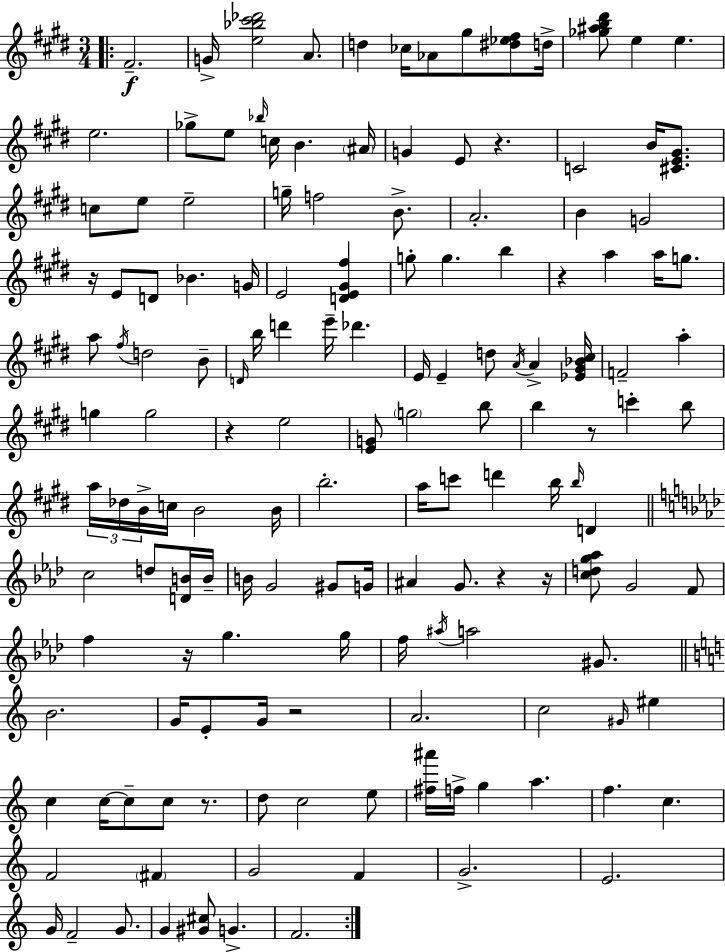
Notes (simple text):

F#4/h. G4/s [E5,Bb5,C#6,Db6]/h A4/e. D5/q Cb5/s Ab4/e G#5/e [D#5,Eb5,F#5]/e D5/s [Gb5,A#5,B5,D#6]/e E5/q E5/q. E5/h. Gb5/e E5/e {Bb5/s} C5/s B4/q. A#4/s G4/q E4/e R/q. C4/h B4/s [C#4,E4,G#4]/e. C5/e E5/e E5/h G5/s F5/h B4/e. A4/h. B4/q G4/h R/s E4/e D4/e Bb4/q. G4/s E4/h [D4,E4,G#4,F#5]/q G5/e G5/q. B5/q R/q A5/q A5/s G5/e. A5/e {F#5/s} D5/h B4/e {D4/s} B5/s D6/q E6/s Db6/q. E4/s E4/q D5/e {A4/s} A4/q [Eb4,G#4,Bb4,C#5]/s F4/h A5/q G5/q G5/h R/q E5/h [E4,G4]/e G5/h B5/e B5/q R/e C6/q B5/e 3(A5/s Db5/s B4/s) C5/s B4/h B4/s B5/h. A5/s C6/e D6/q B5/s {B5/s} D4/q C5/h D5/e [D4,B4]/s B4/s B4/s G4/h G#4/e G4/s A#4/q G4/e. R/q R/s [C5,D5,G5,Ab5]/e G4/h F4/e F5/q R/s G5/q. G5/s F5/s {A#5/s} A5/h G#4/e. B4/h. G4/s E4/e G4/s R/h A4/h. C5/h {G#4/s} E#5/q C5/q C5/s C5/e C5/e R/e. D5/e C5/h E5/e [F#5,A#6]/s F5/s G5/q A5/q. F5/q. C5/q. F4/h F#4/q G4/h F4/q G4/h. E4/h. G4/s F4/h G4/e. G4/q [G#4,C#5]/e G4/q. F4/h.